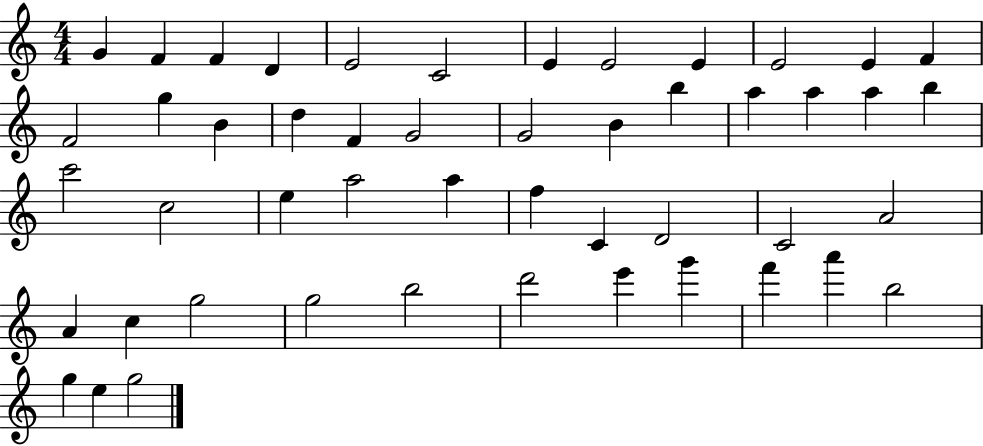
G4/q F4/q F4/q D4/q E4/h C4/h E4/q E4/h E4/q E4/h E4/q F4/q F4/h G5/q B4/q D5/q F4/q G4/h G4/h B4/q B5/q A5/q A5/q A5/q B5/q C6/h C5/h E5/q A5/h A5/q F5/q C4/q D4/h C4/h A4/h A4/q C5/q G5/h G5/h B5/h D6/h E6/q G6/q F6/q A6/q B5/h G5/q E5/q G5/h